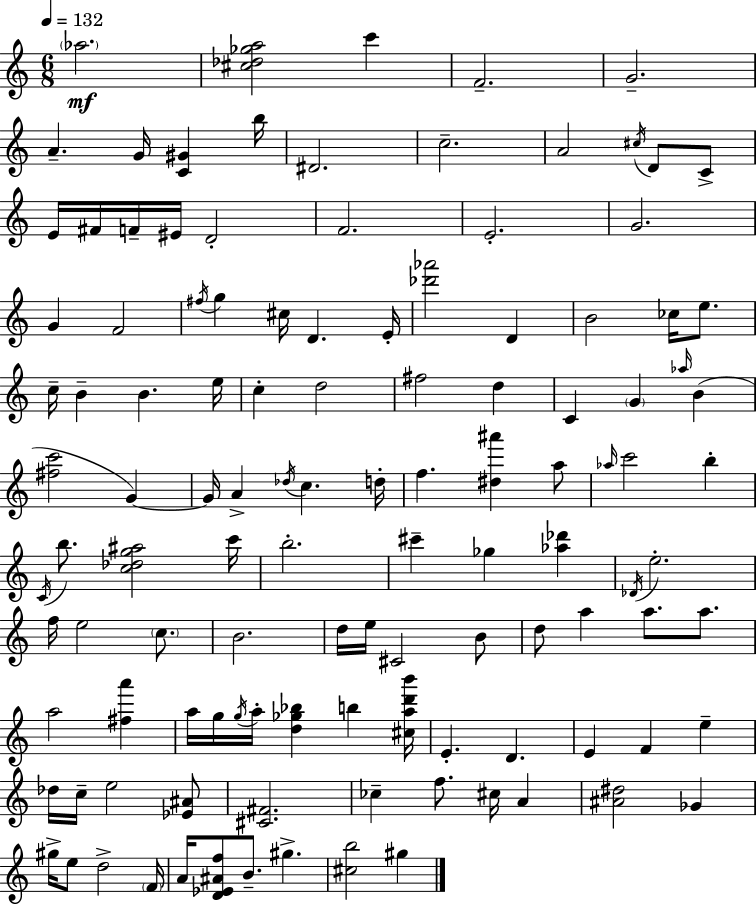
X:1
T:
M:6/8
L:1/8
Q:1/4=132
K:Am
!mf!_a6 | [^c_d_ga]4 =c'2 | !tenuto!F6 | !tenuto!G6 |
!tenuto!A3 G/2 [C^G]2 b/2 | ^D6 | !tenuto!c6 | A4 {/^c/2} D !accent!=C |
E/2 ^F/2 !tenuto!=F/2 ^E/2 .D4 | F6 | .E6 | G6 |
G2 F4 | {/^f/2} g2 ^c/2 D3 .E/2 | [_d'_a']4 =D2 | B4 _c/2 e3/2 |
!tenuto!c/2 !tenuto!B2 B3 e/2 | .c2 d4 | ^f4 d2 | C2 G2 {_a/2} (B2 |
[^fc']4 G2-) | G/2 !accent!A2 {/_d/2} c3 .=d/2 | f3 [^d^a']2 =a | {_a/2} c'4 .b2 |
{/C/2} b3/2 [c_dg^a]4 c'/2 | .b6 | !tenuto!^c'2 _g2 [_a_d']2 | {/_D/2} .e6 |
f/2 e4 c3/2 | B6 | d/2 e/2 ^C4 B | d a2 a3/2 a3/2 |
a4 [^fa']2 | a/2 g/2 {/g/2} .a/2 [d_g_b]2 =b2 [^cad'=b']/2 | .E3 D3 | E2 F2 !tenuto!e2 |
_d/2 !tenuto!c/2 e4 [_E^A] | [^C^F]6 | !tenuto!_c2 f3/2 ^c/2 A2 | [^A^d]4 _G2 |
!accent!^g/2 e !accent!d4 F/2 | A/2 [D_E^Af] !tenuto!B3/2 !accent!^g3 | [^cb]4 ^g2 |]